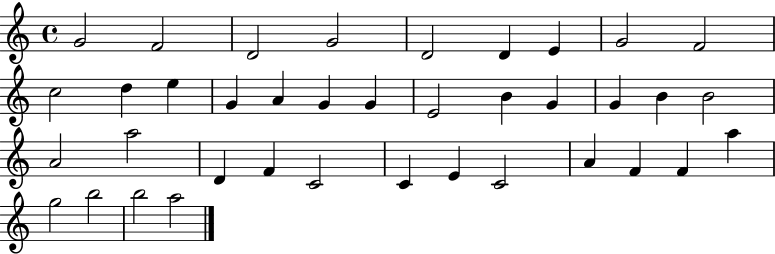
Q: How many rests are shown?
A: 0